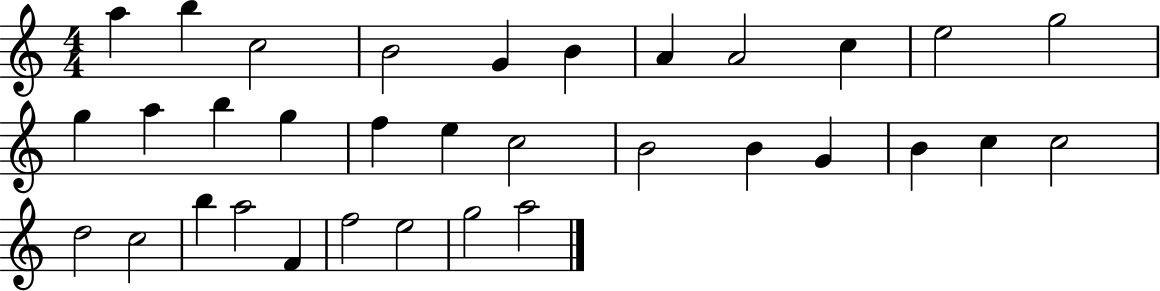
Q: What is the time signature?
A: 4/4